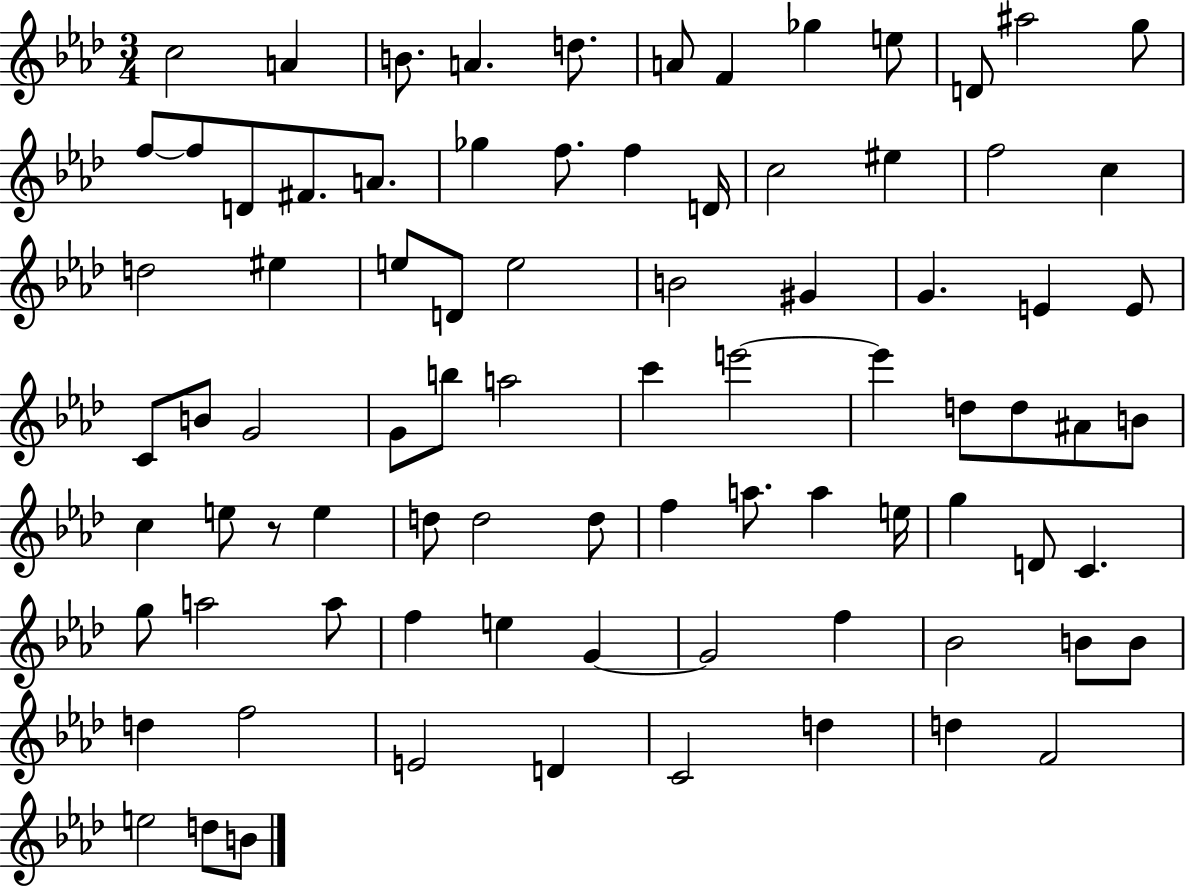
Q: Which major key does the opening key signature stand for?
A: Ab major